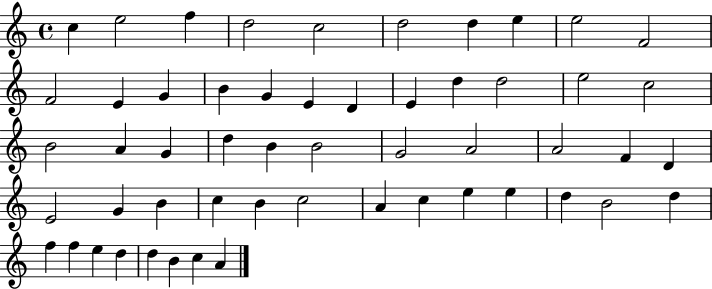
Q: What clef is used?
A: treble